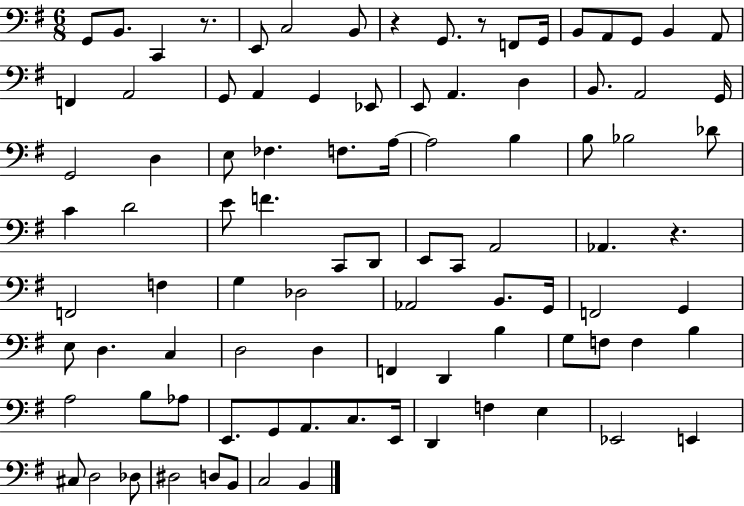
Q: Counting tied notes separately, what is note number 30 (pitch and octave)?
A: Fb3